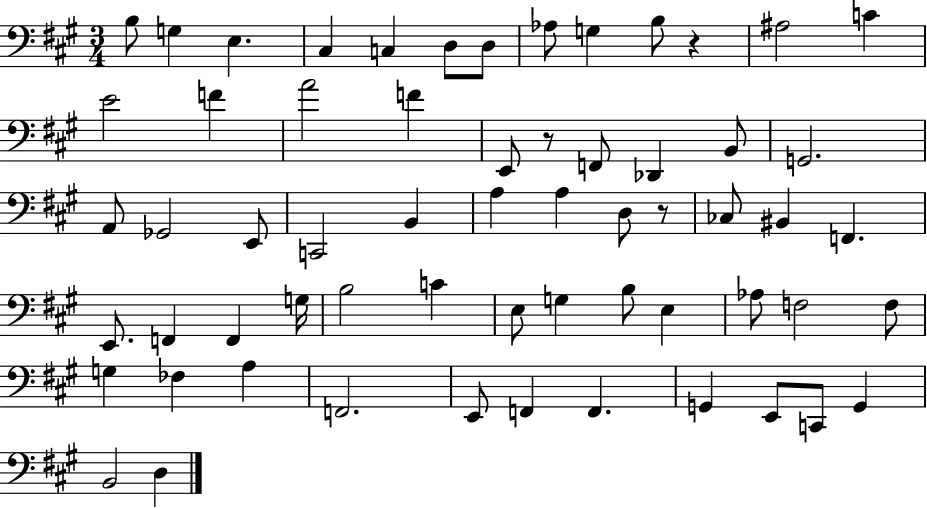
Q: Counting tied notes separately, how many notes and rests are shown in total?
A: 61